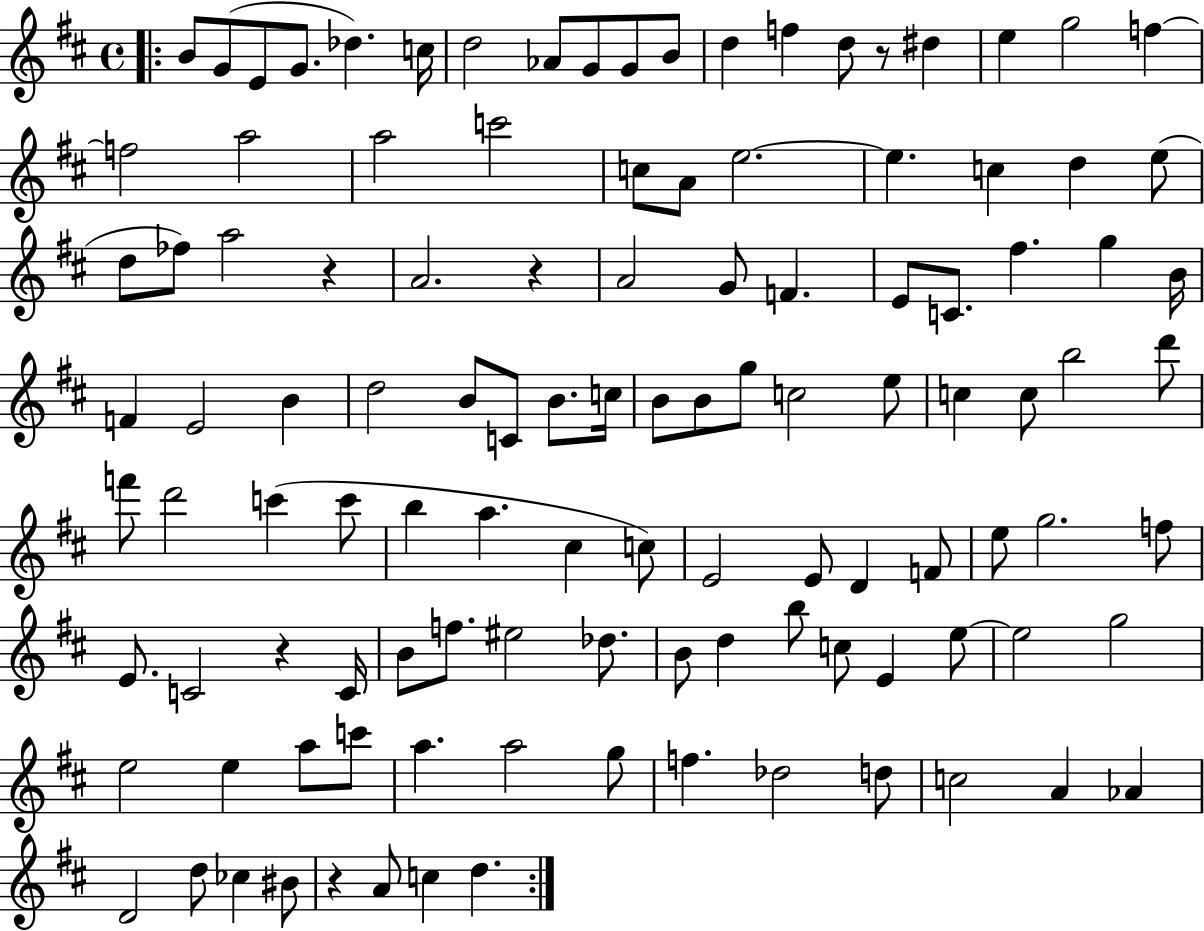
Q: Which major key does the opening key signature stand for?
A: D major